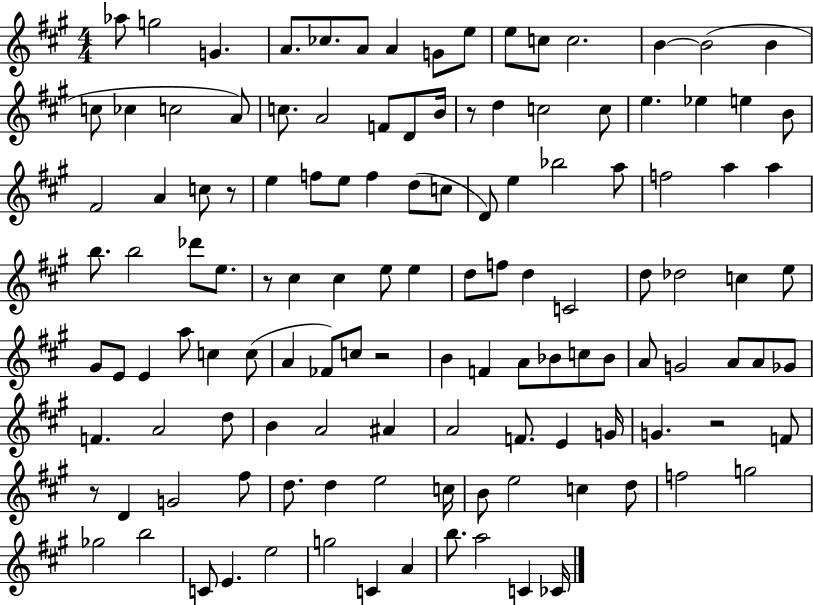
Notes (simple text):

Ab5/e G5/h G4/q. A4/e. Cb5/e. A4/e A4/q G4/e E5/e E5/e C5/e C5/h. B4/q B4/h B4/q C5/e Cb5/q C5/h A4/e C5/e. A4/h F4/e D4/e B4/s R/e D5/q C5/h C5/e E5/q. Eb5/q E5/q B4/e F#4/h A4/q C5/e R/e E5/q F5/e E5/e F5/q D5/e C5/e D4/e E5/q Bb5/h A5/e F5/h A5/q A5/q B5/e. B5/h Db6/e E5/e. R/e C#5/q C#5/q E5/e E5/q D5/e F5/e D5/q C4/h D5/e Db5/h C5/q E5/e G#4/e E4/e E4/q A5/e C5/q C5/e A4/q Fb4/e C5/e R/h B4/q F4/q A4/e Bb4/e C5/e Bb4/e A4/e G4/h A4/e A4/e Gb4/e F4/q. A4/h D5/e B4/q A4/h A#4/q A4/h F4/e. E4/q G4/s G4/q. R/h F4/e R/e D4/q G4/h F#5/e D5/e. D5/q E5/h C5/s B4/e E5/h C5/q D5/e F5/h G5/h Gb5/h B5/h C4/e E4/q. E5/h G5/h C4/q A4/q B5/e. A5/h C4/q Cb4/s